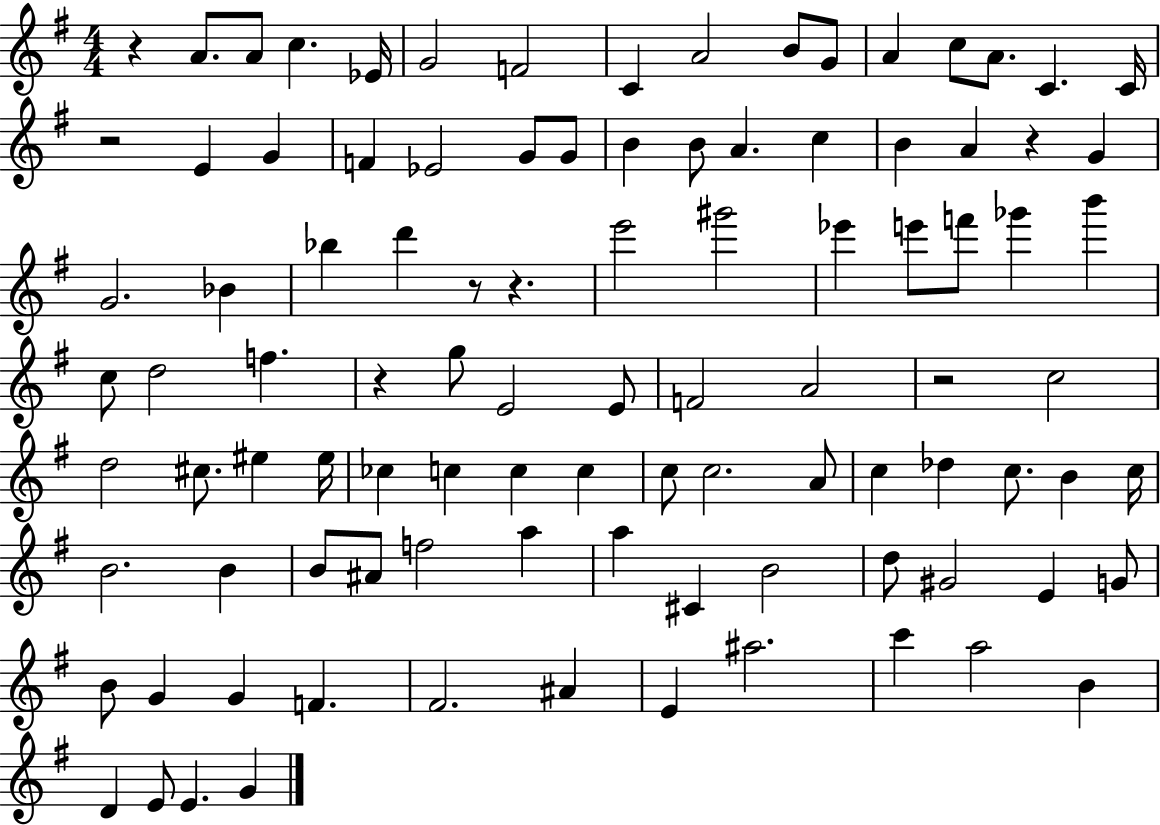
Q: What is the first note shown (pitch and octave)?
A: A4